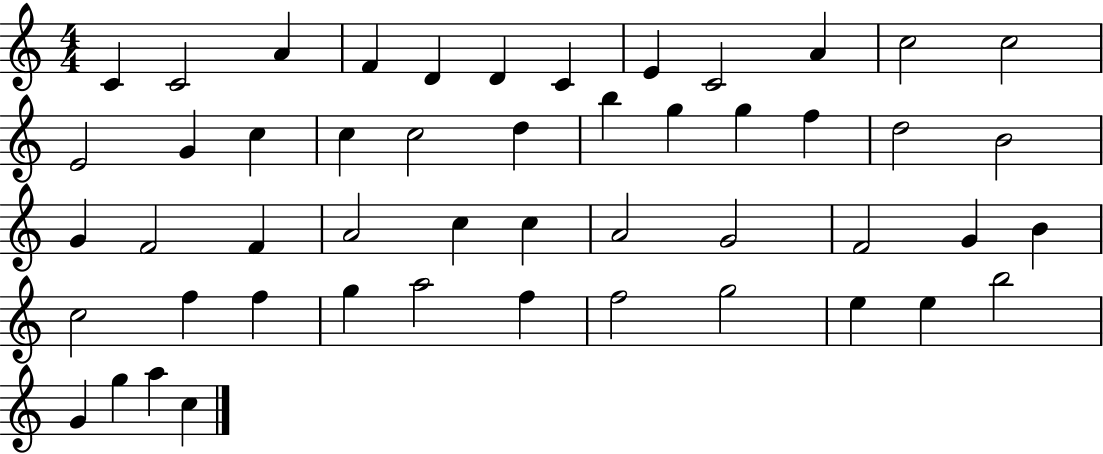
C4/q C4/h A4/q F4/q D4/q D4/q C4/q E4/q C4/h A4/q C5/h C5/h E4/h G4/q C5/q C5/q C5/h D5/q B5/q G5/q G5/q F5/q D5/h B4/h G4/q F4/h F4/q A4/h C5/q C5/q A4/h G4/h F4/h G4/q B4/q C5/h F5/q F5/q G5/q A5/h F5/q F5/h G5/h E5/q E5/q B5/h G4/q G5/q A5/q C5/q